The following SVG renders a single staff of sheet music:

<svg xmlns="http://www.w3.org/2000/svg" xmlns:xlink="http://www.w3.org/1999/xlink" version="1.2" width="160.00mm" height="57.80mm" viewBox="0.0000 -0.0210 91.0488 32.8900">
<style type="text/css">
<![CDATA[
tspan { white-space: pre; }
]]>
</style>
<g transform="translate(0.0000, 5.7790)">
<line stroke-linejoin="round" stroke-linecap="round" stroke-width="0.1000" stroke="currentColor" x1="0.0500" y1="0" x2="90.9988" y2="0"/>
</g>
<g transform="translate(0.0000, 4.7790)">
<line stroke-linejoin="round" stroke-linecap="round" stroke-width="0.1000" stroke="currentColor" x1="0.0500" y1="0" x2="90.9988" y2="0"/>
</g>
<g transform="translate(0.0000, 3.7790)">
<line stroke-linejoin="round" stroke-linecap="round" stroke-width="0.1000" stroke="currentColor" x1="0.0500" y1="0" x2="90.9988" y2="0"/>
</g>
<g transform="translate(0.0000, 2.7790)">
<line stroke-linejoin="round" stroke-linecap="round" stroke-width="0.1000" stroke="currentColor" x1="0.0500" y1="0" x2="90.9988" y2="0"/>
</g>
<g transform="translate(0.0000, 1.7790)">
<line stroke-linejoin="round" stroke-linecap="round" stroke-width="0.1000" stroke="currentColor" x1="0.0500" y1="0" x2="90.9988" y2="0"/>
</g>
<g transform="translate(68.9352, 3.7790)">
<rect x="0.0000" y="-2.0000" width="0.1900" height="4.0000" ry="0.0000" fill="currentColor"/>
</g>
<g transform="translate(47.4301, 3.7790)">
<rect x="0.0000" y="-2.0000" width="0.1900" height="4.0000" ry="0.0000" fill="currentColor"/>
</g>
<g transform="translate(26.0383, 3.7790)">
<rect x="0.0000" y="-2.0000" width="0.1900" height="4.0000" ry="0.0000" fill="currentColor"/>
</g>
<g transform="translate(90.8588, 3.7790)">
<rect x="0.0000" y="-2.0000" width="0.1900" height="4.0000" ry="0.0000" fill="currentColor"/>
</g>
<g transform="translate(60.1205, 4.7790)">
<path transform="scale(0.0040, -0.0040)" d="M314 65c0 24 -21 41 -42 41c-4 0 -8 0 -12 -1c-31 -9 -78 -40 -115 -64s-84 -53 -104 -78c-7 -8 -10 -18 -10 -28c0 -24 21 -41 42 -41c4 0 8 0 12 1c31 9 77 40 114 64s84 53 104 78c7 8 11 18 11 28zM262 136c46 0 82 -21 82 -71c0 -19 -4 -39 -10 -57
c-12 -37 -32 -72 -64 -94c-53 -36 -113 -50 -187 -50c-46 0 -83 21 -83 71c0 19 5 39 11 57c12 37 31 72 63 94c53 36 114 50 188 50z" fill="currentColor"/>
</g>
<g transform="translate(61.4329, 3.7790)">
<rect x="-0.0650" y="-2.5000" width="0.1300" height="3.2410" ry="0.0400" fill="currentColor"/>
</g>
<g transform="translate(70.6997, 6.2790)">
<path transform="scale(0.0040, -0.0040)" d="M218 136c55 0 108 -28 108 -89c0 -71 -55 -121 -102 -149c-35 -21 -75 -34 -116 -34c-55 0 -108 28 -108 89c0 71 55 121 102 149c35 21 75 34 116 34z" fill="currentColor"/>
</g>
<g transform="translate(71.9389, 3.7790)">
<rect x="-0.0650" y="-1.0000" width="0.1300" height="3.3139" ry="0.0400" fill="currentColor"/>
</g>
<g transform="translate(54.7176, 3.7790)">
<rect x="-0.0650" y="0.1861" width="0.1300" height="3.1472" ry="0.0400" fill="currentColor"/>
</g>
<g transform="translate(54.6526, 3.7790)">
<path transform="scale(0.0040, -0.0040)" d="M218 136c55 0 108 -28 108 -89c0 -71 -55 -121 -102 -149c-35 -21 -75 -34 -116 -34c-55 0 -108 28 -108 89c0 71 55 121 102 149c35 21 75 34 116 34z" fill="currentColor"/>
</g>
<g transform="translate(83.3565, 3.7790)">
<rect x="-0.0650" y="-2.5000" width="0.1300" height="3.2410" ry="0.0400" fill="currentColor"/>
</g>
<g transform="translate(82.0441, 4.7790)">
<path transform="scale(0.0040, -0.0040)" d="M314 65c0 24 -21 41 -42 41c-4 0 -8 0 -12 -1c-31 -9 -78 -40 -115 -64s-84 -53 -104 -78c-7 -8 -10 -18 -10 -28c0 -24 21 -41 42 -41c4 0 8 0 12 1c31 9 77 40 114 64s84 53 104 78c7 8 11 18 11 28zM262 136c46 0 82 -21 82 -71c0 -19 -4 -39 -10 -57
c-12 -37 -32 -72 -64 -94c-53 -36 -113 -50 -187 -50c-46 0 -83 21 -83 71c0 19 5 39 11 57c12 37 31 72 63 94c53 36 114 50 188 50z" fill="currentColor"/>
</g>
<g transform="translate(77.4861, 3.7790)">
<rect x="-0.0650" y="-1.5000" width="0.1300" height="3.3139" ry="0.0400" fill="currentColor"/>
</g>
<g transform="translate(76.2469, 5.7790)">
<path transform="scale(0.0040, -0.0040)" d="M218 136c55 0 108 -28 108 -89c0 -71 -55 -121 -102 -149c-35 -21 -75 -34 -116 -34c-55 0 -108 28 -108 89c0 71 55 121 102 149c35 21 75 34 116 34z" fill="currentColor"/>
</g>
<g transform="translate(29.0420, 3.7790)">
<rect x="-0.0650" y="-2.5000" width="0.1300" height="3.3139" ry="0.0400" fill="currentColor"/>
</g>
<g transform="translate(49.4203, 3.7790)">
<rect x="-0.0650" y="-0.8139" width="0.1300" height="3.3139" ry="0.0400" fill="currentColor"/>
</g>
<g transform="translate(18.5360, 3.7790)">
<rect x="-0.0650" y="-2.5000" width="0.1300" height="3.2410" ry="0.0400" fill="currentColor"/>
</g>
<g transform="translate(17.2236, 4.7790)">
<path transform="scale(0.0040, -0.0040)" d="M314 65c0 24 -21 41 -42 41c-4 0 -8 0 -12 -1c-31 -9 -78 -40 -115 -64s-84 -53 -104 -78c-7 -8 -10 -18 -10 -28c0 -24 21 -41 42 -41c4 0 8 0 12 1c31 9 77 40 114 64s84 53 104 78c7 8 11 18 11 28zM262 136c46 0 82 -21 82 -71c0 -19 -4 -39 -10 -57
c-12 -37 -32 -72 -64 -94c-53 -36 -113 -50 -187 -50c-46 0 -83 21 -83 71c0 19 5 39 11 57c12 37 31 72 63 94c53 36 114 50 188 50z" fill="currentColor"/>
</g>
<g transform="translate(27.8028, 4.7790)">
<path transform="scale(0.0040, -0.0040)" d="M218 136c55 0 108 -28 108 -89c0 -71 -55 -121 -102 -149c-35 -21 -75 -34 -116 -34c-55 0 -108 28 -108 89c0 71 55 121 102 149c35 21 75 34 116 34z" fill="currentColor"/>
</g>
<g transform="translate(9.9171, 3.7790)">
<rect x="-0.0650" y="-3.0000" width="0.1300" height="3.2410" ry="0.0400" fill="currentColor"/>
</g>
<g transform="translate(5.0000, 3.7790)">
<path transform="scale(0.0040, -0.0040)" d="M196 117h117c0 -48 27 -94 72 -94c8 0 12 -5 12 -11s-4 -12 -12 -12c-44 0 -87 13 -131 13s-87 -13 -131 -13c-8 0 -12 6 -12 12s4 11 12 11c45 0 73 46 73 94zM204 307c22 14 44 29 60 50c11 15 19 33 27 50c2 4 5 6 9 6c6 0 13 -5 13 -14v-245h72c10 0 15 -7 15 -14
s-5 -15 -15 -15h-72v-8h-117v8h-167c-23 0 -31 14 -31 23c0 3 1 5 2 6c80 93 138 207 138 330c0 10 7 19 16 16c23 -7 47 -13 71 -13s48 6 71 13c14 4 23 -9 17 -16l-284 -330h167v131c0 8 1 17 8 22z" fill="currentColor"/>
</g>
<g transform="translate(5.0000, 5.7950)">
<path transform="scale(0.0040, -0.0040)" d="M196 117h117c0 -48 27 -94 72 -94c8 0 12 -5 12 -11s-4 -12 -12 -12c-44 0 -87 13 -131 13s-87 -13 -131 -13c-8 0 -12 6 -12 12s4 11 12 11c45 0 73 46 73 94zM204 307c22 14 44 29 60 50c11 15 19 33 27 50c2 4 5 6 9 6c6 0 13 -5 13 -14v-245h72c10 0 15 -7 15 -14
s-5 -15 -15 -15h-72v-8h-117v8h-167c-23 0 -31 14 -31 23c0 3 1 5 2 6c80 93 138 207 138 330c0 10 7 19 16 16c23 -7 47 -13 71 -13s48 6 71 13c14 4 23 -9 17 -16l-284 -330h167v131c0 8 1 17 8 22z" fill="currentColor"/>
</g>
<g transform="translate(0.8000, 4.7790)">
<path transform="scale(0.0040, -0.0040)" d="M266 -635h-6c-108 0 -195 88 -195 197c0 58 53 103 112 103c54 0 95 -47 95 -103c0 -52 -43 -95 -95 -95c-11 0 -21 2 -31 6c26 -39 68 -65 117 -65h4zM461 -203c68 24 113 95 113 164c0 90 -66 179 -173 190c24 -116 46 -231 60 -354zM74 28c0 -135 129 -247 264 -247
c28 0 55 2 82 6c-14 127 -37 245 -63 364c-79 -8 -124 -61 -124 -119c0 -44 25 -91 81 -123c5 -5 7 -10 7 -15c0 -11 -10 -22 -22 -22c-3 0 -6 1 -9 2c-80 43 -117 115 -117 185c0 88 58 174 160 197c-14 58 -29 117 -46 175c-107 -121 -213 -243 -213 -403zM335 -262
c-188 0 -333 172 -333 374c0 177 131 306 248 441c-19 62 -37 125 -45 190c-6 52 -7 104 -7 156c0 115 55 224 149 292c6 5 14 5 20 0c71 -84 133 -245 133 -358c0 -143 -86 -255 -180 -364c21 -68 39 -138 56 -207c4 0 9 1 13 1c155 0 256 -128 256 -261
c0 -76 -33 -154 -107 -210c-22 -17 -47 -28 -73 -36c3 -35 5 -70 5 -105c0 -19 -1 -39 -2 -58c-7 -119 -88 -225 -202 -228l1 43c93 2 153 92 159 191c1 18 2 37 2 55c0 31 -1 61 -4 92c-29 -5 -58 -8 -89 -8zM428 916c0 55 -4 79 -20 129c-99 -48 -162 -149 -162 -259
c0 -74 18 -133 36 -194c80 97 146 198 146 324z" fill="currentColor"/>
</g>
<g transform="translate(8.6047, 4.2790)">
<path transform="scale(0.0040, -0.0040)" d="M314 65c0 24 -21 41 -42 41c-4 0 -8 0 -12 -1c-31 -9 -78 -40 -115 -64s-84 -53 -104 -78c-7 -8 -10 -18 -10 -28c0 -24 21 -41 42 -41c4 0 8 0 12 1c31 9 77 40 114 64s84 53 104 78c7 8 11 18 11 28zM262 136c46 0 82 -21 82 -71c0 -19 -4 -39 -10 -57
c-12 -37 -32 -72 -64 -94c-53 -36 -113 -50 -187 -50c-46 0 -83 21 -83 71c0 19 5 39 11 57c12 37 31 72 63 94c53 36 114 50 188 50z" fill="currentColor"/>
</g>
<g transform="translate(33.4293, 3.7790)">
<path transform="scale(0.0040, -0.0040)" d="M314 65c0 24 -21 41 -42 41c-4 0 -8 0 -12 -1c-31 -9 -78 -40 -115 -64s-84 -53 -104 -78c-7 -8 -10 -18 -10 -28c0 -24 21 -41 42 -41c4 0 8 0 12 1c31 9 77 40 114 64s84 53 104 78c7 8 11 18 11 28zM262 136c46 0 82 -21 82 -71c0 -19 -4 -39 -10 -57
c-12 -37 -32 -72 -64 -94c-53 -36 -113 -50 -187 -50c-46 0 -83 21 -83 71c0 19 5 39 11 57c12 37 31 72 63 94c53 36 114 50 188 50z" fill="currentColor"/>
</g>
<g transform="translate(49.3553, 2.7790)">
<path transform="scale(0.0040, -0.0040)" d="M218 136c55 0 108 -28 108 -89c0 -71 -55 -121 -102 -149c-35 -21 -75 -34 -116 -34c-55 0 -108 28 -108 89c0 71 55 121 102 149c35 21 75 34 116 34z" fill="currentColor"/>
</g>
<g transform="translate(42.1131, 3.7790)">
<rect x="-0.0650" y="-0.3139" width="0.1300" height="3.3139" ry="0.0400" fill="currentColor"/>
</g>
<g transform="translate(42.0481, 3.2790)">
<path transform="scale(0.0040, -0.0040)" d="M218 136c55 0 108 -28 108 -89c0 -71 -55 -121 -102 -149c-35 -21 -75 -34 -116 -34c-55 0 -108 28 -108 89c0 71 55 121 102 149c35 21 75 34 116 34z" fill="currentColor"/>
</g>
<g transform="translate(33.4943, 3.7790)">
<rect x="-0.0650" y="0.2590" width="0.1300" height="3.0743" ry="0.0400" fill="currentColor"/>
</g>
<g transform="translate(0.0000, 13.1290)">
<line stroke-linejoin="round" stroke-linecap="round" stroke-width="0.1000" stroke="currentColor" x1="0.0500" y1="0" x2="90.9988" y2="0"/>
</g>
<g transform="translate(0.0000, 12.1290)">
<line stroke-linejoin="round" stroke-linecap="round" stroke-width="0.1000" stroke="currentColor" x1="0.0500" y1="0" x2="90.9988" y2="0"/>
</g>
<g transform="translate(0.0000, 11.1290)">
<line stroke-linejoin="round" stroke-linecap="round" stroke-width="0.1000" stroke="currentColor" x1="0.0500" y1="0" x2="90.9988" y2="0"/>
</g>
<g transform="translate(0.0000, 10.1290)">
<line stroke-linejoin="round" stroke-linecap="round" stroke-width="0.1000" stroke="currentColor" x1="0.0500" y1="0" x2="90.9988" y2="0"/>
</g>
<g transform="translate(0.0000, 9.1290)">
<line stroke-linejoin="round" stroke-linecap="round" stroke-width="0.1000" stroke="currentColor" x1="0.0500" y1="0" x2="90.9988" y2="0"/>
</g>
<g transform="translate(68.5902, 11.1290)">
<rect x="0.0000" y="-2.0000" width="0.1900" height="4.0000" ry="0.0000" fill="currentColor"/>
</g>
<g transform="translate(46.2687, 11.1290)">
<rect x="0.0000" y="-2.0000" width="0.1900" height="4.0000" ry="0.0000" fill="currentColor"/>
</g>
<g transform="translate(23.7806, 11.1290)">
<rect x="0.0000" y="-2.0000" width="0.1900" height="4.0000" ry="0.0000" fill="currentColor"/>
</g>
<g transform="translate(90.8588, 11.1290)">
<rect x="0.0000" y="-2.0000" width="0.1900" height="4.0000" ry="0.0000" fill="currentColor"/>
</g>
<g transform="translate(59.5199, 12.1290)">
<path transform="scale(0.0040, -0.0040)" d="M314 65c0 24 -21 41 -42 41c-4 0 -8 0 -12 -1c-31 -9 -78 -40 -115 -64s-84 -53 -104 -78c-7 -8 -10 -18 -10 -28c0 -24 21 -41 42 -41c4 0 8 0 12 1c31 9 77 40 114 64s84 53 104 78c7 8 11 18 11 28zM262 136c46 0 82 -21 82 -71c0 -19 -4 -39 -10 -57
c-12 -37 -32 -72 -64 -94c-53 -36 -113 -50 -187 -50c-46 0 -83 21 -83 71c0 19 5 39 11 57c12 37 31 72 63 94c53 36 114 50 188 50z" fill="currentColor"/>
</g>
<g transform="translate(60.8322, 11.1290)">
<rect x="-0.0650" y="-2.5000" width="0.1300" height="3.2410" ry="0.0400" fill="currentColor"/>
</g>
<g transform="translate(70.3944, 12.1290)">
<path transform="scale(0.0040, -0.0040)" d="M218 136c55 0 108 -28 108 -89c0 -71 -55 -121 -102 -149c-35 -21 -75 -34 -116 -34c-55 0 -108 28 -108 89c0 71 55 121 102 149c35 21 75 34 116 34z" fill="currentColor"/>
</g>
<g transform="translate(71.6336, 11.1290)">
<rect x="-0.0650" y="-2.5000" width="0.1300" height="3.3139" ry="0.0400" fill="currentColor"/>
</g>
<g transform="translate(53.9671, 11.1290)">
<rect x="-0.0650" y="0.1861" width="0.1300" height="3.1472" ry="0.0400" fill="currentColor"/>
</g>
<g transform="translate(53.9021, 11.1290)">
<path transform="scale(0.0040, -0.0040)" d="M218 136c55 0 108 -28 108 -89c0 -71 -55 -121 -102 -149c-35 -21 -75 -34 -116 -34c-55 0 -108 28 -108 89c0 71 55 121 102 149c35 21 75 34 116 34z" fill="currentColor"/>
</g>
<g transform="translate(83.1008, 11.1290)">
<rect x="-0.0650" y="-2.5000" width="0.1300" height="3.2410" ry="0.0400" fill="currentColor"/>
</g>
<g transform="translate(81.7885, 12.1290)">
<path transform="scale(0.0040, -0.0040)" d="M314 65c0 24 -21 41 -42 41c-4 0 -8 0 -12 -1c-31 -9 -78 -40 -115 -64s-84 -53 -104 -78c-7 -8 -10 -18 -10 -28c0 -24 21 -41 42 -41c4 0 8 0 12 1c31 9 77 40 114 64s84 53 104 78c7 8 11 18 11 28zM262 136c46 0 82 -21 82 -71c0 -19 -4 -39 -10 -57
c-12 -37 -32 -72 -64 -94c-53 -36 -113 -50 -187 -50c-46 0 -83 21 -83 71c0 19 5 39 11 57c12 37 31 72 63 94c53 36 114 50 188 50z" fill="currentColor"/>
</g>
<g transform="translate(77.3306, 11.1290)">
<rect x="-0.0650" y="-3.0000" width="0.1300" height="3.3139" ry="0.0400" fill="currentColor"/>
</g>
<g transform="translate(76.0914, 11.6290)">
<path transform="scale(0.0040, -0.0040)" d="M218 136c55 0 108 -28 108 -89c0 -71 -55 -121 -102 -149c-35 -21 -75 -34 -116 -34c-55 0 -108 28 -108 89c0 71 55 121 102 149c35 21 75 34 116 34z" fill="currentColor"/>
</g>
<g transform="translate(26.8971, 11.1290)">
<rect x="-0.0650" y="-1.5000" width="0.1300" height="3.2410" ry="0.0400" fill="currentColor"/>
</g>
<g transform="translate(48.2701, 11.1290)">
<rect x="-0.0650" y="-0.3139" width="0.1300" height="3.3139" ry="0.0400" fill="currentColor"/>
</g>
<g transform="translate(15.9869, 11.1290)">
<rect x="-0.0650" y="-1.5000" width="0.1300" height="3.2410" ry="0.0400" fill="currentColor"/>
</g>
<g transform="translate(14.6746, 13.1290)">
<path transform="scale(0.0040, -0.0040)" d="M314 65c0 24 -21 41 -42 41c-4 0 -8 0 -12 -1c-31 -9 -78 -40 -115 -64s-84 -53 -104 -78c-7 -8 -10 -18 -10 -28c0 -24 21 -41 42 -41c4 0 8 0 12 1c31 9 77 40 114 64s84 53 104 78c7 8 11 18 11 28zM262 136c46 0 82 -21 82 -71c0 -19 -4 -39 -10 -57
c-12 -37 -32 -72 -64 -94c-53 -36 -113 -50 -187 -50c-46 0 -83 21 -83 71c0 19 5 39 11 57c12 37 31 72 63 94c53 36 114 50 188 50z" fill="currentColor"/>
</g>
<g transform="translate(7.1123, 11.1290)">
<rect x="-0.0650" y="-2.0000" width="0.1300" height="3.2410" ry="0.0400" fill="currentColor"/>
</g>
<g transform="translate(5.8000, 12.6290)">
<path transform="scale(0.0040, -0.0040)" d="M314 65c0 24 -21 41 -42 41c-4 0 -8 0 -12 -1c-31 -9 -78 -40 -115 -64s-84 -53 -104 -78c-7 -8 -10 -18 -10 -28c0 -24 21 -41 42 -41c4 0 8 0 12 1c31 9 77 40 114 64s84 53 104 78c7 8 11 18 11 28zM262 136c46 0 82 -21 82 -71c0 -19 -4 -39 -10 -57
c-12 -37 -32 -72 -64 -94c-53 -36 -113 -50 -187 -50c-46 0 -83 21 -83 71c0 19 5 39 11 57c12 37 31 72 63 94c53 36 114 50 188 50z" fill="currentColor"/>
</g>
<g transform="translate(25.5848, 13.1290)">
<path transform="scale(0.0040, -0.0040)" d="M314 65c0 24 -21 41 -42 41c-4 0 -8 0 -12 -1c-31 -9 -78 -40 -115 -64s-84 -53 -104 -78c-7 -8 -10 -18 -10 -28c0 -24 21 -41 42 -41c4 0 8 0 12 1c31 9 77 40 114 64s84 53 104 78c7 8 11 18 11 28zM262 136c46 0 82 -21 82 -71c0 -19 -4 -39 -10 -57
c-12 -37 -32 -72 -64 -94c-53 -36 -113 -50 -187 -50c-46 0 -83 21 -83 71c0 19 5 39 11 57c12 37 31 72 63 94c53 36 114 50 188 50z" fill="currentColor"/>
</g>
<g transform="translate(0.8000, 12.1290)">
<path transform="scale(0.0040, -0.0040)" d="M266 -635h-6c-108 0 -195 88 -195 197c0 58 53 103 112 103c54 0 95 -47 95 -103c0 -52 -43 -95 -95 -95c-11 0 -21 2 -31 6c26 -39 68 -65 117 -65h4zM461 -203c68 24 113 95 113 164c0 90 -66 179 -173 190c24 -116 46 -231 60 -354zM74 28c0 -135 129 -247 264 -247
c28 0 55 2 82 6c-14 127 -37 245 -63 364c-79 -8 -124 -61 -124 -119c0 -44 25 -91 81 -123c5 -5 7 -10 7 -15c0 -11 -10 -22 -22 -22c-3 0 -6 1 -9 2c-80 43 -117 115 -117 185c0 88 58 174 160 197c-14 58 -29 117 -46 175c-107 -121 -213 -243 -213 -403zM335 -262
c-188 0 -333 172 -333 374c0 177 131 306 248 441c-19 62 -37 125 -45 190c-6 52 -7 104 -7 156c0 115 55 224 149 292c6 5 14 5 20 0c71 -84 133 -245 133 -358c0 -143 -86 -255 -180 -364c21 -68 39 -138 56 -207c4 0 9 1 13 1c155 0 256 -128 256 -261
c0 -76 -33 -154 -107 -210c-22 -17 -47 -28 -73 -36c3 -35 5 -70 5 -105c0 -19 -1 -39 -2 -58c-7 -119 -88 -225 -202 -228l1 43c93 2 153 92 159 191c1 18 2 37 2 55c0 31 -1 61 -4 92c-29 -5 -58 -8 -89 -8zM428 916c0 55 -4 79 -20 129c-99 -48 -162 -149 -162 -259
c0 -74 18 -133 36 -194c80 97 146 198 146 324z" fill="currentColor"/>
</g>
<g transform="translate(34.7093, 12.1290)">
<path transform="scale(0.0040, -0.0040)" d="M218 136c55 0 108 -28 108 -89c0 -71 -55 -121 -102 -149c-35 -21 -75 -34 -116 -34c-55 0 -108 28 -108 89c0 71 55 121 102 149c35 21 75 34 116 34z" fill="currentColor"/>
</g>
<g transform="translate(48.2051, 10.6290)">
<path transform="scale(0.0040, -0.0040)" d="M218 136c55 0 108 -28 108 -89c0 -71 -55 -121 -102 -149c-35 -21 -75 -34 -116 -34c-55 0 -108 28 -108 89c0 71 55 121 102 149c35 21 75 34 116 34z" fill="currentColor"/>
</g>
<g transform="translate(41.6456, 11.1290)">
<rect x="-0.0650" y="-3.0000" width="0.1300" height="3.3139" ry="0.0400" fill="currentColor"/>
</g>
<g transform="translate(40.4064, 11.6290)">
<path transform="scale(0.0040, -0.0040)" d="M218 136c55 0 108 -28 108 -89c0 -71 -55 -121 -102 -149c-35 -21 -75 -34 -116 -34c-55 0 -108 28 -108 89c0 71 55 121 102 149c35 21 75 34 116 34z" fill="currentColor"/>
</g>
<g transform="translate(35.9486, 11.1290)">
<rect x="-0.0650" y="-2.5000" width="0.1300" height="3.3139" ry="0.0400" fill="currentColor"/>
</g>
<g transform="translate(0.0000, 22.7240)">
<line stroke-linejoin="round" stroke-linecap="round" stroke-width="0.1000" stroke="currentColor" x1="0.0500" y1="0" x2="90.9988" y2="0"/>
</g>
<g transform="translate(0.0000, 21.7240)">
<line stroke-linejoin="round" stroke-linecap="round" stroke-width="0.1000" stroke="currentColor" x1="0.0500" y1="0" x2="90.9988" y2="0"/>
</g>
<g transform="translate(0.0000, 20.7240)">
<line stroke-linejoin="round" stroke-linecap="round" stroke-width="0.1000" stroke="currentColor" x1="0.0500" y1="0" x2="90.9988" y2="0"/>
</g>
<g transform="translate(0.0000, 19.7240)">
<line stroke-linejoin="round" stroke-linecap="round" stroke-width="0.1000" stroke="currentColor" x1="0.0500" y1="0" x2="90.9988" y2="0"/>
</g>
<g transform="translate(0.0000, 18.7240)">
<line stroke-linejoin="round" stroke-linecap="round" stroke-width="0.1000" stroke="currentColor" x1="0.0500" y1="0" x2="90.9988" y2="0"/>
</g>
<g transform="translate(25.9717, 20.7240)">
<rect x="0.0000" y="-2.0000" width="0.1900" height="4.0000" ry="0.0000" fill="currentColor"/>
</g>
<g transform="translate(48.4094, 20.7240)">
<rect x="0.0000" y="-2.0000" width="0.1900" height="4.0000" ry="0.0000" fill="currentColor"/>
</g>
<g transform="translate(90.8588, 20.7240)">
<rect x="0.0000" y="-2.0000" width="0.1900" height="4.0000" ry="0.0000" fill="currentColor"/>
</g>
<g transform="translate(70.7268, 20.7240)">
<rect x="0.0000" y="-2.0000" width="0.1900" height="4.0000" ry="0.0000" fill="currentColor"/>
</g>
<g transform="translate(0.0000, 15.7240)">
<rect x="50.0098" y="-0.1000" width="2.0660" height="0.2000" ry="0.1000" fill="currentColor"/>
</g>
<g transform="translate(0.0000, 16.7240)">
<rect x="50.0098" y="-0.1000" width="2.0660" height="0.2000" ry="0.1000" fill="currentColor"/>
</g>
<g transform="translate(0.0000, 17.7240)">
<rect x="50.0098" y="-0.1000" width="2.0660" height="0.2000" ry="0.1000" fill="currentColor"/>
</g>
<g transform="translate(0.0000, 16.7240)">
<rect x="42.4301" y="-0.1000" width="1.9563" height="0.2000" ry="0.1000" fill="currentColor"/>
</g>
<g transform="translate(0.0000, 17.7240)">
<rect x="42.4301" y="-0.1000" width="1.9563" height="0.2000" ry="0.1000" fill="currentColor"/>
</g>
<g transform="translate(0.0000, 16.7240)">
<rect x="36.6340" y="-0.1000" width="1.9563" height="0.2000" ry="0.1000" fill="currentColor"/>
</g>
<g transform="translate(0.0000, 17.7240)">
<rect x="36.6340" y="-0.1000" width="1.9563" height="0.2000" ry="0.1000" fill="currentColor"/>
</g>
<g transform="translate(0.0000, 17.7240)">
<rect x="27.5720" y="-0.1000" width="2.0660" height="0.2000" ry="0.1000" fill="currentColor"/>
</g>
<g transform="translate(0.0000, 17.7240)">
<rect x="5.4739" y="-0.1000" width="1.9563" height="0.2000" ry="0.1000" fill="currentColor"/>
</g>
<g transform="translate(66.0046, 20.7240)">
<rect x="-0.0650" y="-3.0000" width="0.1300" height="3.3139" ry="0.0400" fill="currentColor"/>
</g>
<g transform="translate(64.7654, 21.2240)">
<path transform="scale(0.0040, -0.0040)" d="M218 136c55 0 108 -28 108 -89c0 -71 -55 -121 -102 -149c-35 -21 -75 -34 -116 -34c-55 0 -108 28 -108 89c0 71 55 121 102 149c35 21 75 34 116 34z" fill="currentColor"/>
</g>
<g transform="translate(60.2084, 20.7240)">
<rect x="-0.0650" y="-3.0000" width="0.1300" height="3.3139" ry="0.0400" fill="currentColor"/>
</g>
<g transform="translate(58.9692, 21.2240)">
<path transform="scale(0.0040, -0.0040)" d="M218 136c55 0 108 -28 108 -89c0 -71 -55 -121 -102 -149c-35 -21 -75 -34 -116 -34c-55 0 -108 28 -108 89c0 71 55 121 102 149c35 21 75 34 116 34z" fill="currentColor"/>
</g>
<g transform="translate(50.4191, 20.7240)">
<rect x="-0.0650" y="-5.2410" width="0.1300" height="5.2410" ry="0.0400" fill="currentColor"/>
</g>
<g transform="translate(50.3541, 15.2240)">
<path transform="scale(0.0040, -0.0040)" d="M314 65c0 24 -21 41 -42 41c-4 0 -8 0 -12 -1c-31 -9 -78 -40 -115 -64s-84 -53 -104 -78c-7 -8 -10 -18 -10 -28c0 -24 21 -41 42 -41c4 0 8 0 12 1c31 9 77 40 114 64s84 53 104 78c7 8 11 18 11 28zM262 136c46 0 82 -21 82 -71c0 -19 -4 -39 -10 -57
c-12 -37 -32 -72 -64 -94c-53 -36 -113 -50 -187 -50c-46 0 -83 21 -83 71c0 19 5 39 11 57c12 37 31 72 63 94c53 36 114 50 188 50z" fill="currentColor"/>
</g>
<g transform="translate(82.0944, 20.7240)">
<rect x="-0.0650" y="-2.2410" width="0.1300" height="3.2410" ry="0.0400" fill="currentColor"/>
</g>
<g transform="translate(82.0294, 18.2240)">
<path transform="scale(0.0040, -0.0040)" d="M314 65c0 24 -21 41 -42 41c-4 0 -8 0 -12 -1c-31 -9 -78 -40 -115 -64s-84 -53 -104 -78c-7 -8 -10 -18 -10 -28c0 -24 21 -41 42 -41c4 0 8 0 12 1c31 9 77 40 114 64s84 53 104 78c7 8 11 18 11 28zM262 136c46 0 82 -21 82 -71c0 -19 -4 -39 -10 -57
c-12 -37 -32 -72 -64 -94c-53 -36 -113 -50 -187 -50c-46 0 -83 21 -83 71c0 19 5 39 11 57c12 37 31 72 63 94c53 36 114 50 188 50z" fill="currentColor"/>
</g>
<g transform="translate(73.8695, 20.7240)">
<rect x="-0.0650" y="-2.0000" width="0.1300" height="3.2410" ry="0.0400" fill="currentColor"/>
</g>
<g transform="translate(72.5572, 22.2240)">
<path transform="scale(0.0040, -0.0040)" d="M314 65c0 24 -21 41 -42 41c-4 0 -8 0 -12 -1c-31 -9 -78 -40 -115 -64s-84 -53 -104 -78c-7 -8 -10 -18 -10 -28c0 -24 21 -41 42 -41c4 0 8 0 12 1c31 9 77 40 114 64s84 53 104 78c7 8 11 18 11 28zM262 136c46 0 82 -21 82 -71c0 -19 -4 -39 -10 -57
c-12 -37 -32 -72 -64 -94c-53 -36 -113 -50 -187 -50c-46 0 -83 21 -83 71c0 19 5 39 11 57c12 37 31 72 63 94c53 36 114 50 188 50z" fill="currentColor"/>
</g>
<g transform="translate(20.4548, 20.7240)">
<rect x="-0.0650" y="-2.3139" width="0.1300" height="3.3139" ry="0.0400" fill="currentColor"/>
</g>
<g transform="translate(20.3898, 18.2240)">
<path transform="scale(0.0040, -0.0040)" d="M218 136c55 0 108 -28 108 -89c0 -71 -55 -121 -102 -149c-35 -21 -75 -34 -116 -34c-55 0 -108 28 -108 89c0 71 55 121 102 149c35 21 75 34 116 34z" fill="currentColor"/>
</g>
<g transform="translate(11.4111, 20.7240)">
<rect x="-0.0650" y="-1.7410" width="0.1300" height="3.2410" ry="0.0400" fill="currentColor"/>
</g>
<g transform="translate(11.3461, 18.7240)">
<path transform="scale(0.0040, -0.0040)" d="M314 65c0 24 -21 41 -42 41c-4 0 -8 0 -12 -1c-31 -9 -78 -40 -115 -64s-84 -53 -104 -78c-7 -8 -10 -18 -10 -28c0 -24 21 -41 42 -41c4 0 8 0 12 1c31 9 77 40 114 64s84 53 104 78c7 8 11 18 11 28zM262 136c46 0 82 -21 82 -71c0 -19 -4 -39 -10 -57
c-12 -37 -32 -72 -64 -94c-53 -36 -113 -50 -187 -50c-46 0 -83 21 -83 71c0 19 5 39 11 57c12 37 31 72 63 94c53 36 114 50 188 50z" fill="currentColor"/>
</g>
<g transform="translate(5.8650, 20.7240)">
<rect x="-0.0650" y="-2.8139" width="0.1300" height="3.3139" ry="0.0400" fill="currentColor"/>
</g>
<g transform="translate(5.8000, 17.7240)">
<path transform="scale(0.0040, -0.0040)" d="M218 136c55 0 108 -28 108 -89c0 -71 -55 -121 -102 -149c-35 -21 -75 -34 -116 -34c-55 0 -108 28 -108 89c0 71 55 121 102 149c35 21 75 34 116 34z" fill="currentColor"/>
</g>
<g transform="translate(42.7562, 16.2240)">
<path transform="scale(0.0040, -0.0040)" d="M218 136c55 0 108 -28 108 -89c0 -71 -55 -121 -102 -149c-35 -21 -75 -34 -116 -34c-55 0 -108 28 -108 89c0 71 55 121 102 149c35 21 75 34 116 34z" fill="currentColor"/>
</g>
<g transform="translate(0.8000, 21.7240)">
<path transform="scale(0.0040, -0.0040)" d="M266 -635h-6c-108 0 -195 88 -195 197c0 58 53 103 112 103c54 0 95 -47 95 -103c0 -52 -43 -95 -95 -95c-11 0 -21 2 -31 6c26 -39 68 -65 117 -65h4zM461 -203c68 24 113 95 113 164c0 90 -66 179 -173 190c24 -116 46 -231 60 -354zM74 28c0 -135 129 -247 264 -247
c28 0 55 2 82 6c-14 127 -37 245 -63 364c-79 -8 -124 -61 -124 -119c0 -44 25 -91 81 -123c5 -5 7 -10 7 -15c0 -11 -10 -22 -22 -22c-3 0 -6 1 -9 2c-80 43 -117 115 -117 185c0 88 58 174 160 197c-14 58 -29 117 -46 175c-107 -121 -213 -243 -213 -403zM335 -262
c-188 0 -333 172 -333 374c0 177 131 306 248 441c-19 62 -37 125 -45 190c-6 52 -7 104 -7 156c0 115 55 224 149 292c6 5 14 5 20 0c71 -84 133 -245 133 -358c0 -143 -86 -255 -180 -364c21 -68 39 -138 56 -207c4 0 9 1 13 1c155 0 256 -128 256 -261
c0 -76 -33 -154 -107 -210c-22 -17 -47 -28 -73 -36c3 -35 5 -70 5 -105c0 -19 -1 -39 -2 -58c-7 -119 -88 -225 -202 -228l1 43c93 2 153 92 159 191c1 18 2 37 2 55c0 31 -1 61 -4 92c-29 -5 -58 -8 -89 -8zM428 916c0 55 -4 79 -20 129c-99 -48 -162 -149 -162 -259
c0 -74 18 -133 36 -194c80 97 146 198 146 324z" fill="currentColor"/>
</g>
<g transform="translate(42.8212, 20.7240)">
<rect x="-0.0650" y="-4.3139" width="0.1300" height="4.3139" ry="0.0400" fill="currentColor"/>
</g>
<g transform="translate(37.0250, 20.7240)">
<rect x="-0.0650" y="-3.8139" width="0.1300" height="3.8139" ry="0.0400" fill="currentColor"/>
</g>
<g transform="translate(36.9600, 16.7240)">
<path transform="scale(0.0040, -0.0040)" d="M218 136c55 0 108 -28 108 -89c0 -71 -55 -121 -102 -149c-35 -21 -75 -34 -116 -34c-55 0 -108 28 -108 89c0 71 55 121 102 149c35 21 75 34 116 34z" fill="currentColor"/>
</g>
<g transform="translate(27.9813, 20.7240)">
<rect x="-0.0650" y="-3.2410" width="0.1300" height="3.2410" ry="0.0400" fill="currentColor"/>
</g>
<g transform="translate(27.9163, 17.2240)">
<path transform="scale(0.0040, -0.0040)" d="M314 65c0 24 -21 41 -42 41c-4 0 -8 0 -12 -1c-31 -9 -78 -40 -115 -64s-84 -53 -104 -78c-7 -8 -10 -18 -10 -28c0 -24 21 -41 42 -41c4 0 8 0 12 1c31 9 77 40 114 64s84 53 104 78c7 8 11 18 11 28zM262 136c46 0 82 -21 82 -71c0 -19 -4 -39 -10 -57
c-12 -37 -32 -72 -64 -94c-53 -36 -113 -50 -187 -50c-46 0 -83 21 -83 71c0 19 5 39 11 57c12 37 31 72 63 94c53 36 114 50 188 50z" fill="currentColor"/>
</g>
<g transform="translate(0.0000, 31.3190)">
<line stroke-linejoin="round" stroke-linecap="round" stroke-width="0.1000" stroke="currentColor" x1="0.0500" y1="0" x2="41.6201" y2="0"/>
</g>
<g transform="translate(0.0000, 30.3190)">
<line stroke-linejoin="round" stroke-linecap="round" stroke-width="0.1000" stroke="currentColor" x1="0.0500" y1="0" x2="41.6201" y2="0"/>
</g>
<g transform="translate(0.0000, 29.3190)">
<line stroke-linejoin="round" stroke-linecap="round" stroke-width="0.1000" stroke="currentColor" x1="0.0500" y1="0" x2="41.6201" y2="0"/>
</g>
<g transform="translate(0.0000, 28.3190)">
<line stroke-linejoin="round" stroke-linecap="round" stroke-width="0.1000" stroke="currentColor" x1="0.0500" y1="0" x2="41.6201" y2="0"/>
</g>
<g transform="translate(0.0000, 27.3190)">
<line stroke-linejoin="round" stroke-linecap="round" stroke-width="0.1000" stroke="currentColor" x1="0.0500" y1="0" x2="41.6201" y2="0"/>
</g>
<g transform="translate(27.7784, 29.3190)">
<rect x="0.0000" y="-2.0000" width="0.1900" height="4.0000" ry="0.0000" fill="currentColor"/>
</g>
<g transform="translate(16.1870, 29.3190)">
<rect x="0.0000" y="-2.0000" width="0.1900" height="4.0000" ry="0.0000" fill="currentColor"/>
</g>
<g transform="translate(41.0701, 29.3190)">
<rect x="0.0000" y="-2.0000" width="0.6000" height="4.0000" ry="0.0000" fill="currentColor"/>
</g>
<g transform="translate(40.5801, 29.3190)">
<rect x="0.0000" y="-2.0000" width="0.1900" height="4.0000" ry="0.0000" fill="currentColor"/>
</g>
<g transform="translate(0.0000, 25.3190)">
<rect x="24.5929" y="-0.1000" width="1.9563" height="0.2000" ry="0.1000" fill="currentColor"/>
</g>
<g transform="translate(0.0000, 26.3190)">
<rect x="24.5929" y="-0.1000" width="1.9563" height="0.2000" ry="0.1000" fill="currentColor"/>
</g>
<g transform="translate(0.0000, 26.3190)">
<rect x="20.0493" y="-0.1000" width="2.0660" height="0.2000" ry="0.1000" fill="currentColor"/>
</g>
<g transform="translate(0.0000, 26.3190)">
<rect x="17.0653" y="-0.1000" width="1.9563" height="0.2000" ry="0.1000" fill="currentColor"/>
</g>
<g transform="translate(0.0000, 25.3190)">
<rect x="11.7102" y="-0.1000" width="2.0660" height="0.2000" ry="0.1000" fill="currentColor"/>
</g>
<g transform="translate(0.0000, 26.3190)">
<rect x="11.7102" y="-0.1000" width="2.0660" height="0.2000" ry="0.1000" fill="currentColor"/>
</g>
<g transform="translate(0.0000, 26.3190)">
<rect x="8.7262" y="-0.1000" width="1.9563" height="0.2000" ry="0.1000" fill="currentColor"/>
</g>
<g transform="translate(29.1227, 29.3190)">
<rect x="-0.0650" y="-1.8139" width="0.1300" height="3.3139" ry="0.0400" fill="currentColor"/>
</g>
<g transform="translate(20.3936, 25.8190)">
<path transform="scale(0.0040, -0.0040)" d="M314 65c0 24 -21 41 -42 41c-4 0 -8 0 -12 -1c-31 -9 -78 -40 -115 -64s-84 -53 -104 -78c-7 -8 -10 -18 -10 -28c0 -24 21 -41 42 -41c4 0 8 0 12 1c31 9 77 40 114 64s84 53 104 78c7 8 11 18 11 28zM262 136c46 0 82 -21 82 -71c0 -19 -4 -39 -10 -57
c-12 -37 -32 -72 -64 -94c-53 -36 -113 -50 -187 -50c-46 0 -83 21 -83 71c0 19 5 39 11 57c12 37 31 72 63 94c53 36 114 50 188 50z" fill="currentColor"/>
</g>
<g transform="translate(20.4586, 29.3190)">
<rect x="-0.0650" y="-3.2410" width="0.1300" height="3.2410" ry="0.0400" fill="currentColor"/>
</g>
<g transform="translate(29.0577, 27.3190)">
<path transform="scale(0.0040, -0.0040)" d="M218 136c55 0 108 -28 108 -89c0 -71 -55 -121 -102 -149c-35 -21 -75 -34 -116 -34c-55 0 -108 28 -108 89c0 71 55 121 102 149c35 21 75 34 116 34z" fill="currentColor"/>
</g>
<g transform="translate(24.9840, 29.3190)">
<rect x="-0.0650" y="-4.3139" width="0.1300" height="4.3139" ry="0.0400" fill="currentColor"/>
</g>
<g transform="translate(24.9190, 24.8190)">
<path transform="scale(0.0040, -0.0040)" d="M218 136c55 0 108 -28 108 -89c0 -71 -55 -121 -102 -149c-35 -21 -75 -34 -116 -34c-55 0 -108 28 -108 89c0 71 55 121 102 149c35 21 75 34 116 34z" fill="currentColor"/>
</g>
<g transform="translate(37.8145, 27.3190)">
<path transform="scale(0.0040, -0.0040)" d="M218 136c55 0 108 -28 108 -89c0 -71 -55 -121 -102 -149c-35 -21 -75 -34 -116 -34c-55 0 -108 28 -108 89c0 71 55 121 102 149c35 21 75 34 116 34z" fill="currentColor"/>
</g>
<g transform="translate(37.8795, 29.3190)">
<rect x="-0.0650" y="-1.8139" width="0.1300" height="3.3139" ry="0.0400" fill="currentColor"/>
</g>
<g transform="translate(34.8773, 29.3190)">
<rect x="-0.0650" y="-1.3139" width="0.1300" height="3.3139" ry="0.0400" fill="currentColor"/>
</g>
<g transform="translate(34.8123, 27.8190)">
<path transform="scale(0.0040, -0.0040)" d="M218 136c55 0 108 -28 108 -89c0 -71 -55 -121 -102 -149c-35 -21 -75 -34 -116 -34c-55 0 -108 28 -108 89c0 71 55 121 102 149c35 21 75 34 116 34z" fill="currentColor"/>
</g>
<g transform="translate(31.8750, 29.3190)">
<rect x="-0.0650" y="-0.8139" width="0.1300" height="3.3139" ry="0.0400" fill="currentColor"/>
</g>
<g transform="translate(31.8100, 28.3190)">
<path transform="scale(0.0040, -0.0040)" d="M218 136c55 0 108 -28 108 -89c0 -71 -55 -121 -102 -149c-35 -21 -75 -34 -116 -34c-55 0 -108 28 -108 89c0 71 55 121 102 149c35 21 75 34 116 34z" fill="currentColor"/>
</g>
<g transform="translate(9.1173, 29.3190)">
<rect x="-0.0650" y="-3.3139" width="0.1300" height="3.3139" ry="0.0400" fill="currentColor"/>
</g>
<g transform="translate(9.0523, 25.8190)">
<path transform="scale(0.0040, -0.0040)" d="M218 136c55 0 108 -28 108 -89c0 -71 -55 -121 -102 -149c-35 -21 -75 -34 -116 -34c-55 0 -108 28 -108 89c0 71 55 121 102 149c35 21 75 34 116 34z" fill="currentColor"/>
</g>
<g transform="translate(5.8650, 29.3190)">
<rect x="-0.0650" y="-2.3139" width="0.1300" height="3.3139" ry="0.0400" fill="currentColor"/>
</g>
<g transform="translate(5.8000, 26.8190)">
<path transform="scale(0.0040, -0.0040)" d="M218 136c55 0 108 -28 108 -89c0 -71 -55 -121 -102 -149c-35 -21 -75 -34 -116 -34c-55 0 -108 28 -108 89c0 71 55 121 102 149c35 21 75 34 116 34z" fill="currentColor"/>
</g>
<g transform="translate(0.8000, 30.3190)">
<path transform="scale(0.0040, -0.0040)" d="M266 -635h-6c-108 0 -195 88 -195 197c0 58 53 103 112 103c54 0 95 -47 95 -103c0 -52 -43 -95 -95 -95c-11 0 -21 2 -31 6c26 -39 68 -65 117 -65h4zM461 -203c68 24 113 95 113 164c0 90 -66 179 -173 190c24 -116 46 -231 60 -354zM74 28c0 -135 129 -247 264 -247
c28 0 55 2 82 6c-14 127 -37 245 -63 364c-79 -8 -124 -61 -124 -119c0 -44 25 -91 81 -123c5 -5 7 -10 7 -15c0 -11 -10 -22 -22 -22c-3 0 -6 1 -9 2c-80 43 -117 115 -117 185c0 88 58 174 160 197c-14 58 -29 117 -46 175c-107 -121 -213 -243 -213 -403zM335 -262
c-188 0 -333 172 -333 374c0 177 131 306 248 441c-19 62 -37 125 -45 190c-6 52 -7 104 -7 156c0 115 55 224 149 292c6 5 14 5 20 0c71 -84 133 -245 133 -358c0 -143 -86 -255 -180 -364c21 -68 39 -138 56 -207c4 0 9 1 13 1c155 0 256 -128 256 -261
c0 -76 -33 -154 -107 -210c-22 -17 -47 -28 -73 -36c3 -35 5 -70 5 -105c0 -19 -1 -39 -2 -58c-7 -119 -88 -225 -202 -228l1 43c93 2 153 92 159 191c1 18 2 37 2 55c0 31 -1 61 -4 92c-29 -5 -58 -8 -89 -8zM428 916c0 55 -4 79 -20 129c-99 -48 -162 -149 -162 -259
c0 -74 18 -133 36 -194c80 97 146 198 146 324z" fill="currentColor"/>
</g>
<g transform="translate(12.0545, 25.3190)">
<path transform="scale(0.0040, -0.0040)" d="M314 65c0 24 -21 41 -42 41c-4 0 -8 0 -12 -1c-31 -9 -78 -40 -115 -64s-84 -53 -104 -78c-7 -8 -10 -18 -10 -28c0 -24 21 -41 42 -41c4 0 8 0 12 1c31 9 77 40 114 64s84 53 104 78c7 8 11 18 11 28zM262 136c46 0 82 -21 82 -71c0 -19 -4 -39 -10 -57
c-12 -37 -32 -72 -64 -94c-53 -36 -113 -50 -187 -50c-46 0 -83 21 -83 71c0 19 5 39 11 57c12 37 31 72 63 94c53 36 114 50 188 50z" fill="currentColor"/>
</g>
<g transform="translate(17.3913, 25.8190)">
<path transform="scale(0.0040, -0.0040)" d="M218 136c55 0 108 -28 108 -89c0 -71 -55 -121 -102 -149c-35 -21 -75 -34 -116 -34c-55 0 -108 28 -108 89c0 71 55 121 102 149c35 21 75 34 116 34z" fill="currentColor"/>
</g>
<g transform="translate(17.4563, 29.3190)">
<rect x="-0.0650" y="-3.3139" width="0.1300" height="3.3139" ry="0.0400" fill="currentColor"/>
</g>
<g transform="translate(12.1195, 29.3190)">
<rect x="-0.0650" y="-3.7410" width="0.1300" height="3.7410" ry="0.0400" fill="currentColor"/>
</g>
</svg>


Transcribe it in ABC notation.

X:1
T:
M:4/4
L:1/8
K:C
A4 G4 | G2 B4 c2 | d2 B2 G4 | D2 E2 G4 |
F4 E4 | E4 G2 A2 | c2 B2 G4 | G2 A2 G4 |
a2 f4 g2 | b4 c'2 d'2 | f'4 A2 A2 | F4 g4 |
g2 b2 c'4 | b2 b4 d'2 | f2 d2 e2 f2 |]